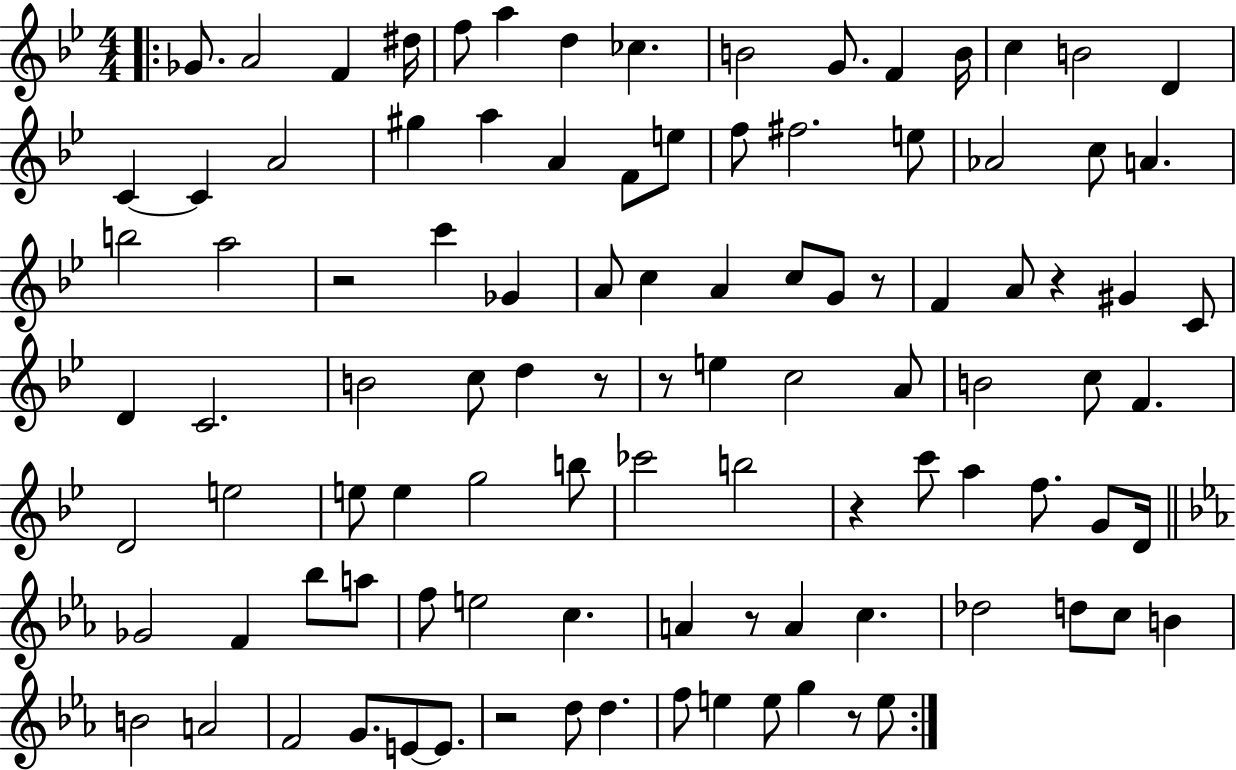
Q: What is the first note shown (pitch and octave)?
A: Gb4